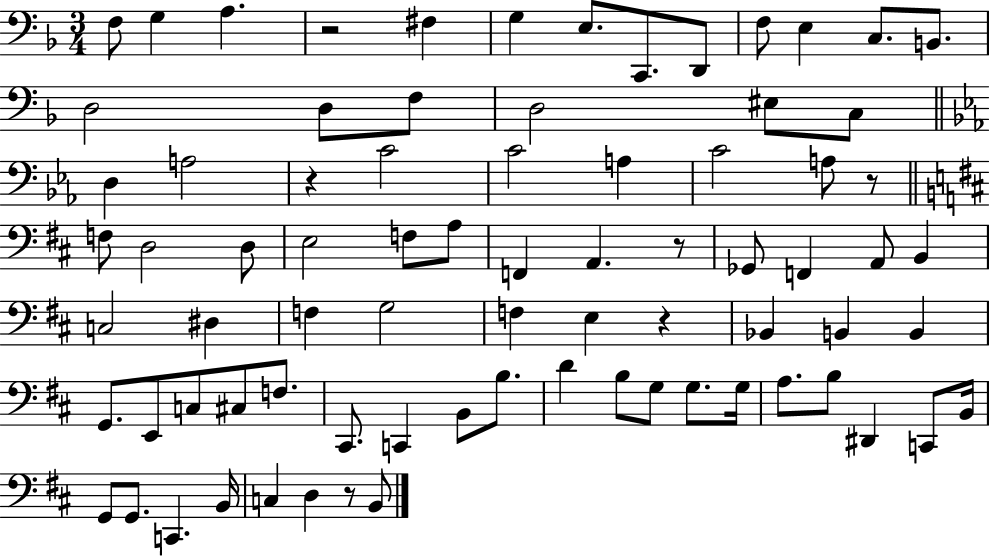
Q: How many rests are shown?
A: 6